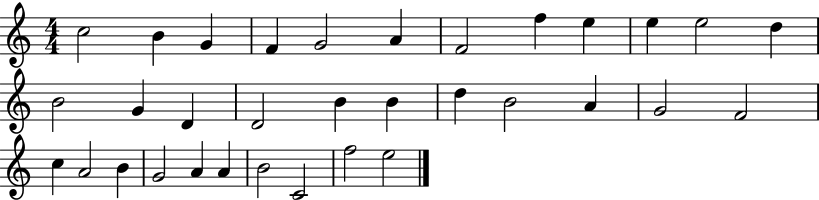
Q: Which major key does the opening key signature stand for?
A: C major